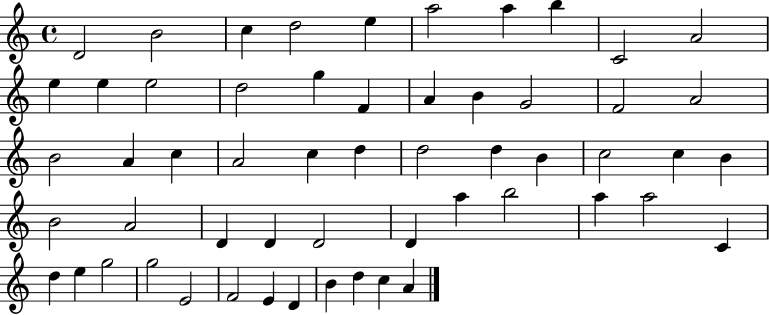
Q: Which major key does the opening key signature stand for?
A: C major